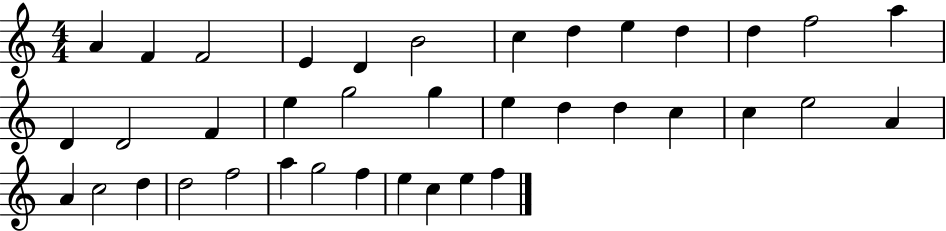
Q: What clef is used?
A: treble